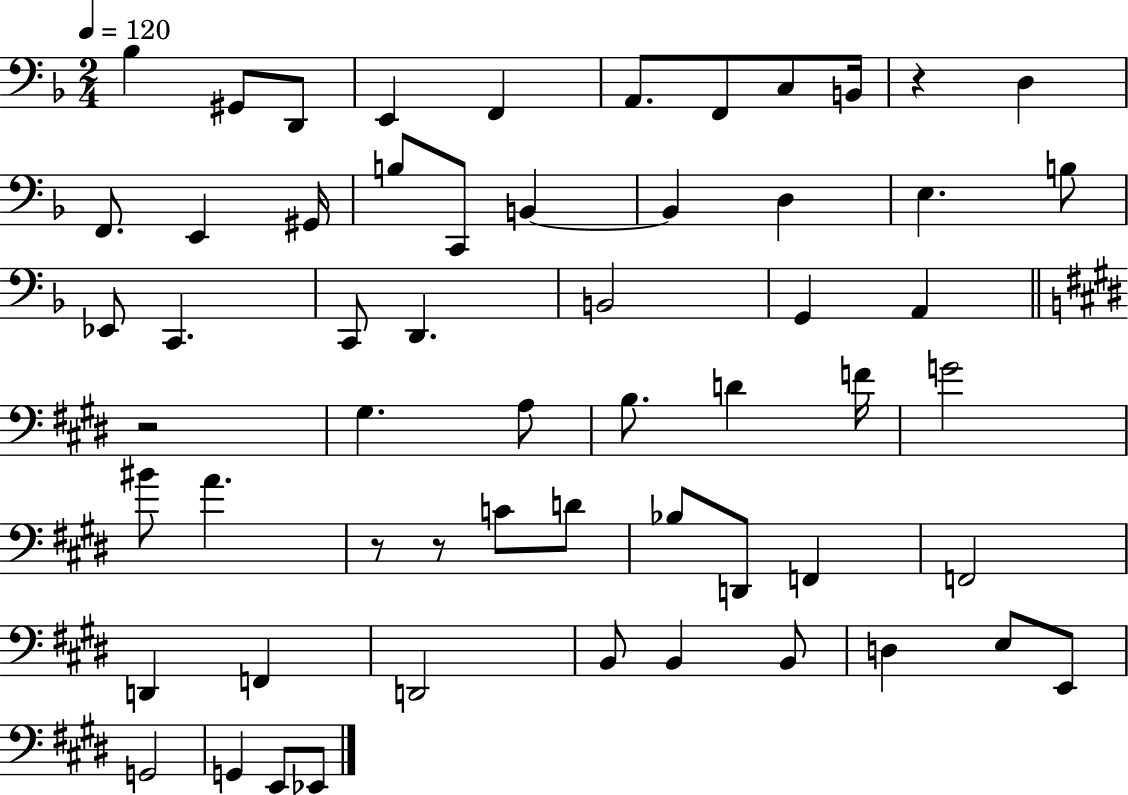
{
  \clef bass
  \numericTimeSignature
  \time 2/4
  \key f \major
  \tempo 4 = 120
  bes4 gis,8 d,8 | e,4 f,4 | a,8. f,8 c8 b,16 | r4 d4 | \break f,8. e,4 gis,16 | b8 c,8 b,4~ | b,4 d4 | e4. b8 | \break ees,8 c,4. | c,8 d,4. | b,2 | g,4 a,4 | \break \bar "||" \break \key e \major r2 | gis4. a8 | b8. d'4 f'16 | g'2 | \break bis'8 a'4. | r8 r8 c'8 d'8 | bes8 d,8 f,4 | f,2 | \break d,4 f,4 | d,2 | b,8 b,4 b,8 | d4 e8 e,8 | \break g,2 | g,4 e,8 ees,8 | \bar "|."
}